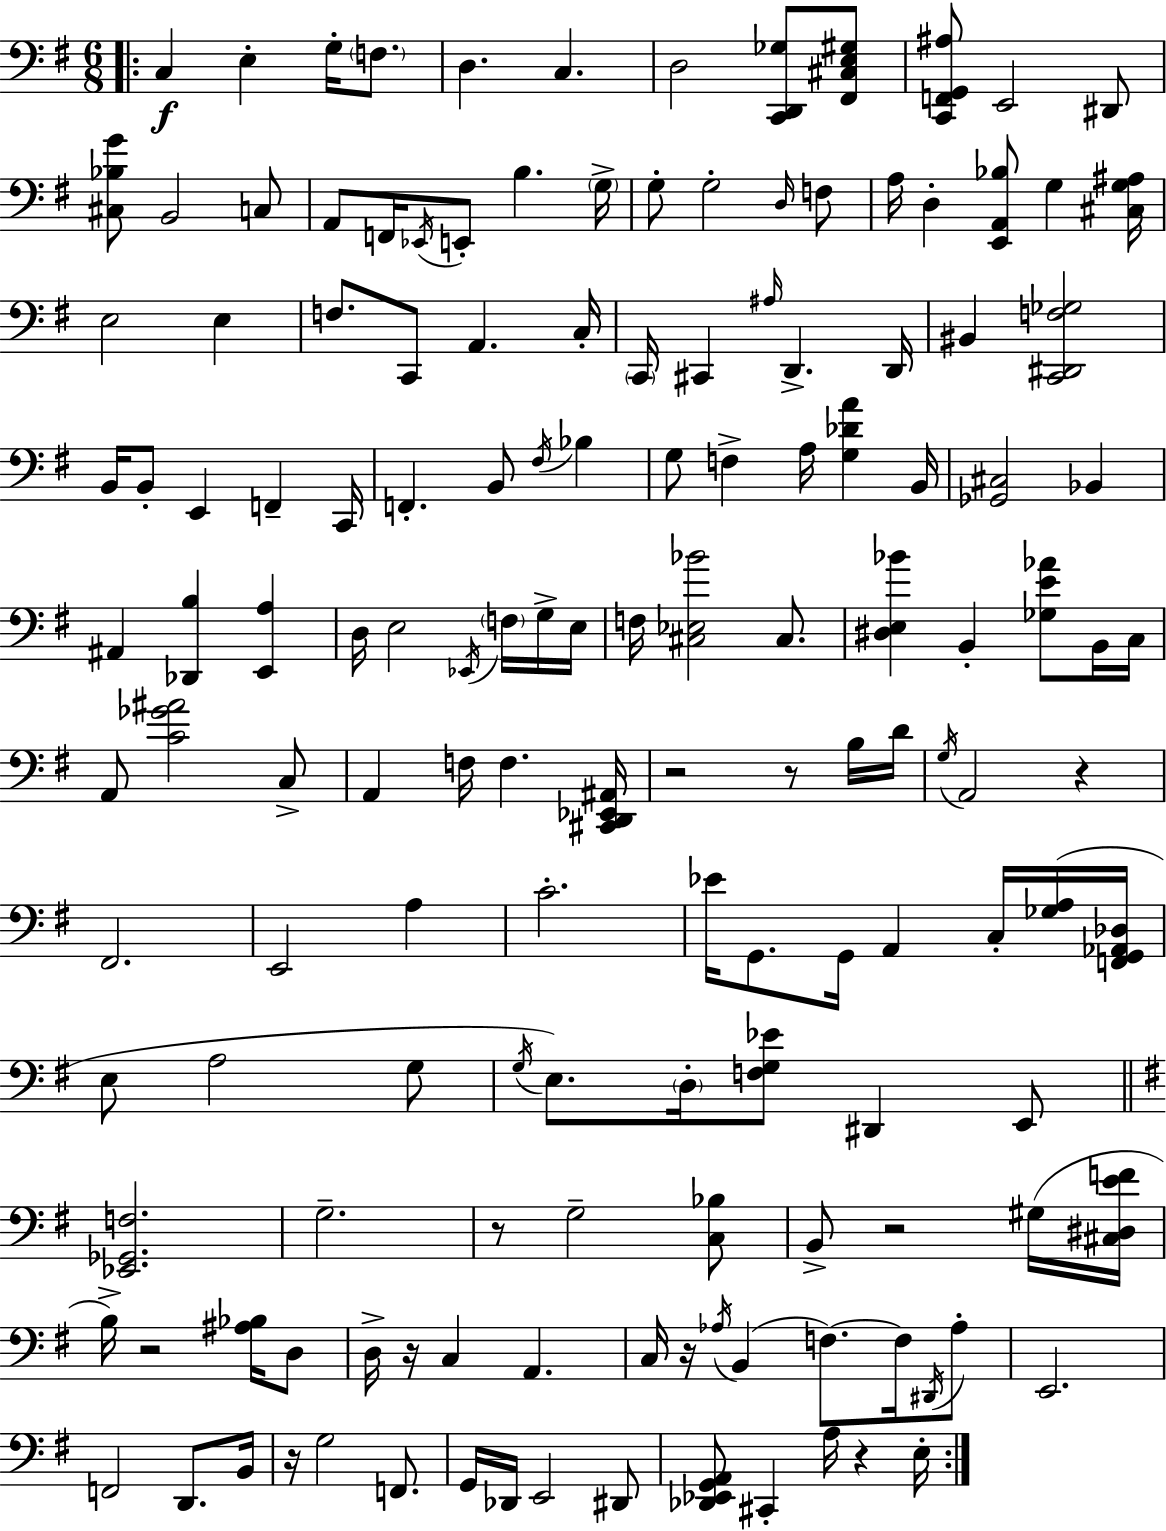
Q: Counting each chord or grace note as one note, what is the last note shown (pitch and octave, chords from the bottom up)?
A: E3